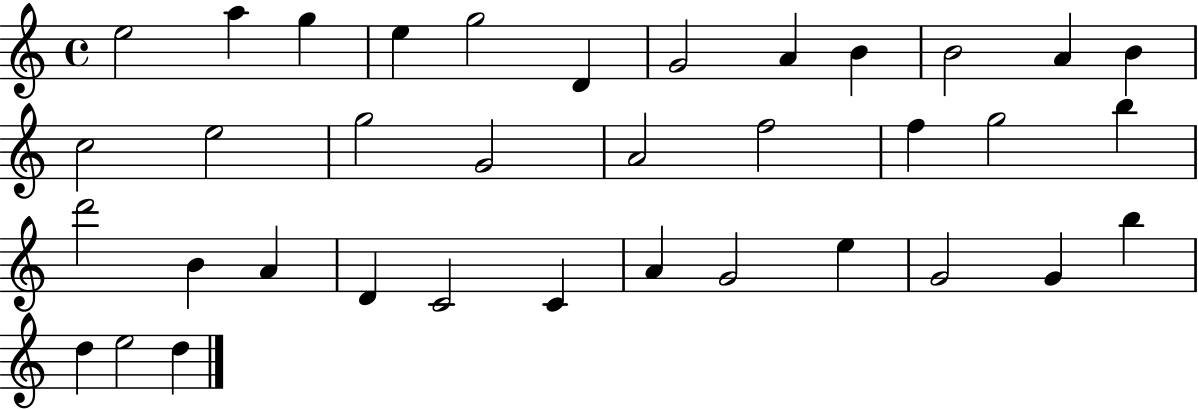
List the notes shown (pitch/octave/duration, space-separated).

E5/h A5/q G5/q E5/q G5/h D4/q G4/h A4/q B4/q B4/h A4/q B4/q C5/h E5/h G5/h G4/h A4/h F5/h F5/q G5/h B5/q D6/h B4/q A4/q D4/q C4/h C4/q A4/q G4/h E5/q G4/h G4/q B5/q D5/q E5/h D5/q